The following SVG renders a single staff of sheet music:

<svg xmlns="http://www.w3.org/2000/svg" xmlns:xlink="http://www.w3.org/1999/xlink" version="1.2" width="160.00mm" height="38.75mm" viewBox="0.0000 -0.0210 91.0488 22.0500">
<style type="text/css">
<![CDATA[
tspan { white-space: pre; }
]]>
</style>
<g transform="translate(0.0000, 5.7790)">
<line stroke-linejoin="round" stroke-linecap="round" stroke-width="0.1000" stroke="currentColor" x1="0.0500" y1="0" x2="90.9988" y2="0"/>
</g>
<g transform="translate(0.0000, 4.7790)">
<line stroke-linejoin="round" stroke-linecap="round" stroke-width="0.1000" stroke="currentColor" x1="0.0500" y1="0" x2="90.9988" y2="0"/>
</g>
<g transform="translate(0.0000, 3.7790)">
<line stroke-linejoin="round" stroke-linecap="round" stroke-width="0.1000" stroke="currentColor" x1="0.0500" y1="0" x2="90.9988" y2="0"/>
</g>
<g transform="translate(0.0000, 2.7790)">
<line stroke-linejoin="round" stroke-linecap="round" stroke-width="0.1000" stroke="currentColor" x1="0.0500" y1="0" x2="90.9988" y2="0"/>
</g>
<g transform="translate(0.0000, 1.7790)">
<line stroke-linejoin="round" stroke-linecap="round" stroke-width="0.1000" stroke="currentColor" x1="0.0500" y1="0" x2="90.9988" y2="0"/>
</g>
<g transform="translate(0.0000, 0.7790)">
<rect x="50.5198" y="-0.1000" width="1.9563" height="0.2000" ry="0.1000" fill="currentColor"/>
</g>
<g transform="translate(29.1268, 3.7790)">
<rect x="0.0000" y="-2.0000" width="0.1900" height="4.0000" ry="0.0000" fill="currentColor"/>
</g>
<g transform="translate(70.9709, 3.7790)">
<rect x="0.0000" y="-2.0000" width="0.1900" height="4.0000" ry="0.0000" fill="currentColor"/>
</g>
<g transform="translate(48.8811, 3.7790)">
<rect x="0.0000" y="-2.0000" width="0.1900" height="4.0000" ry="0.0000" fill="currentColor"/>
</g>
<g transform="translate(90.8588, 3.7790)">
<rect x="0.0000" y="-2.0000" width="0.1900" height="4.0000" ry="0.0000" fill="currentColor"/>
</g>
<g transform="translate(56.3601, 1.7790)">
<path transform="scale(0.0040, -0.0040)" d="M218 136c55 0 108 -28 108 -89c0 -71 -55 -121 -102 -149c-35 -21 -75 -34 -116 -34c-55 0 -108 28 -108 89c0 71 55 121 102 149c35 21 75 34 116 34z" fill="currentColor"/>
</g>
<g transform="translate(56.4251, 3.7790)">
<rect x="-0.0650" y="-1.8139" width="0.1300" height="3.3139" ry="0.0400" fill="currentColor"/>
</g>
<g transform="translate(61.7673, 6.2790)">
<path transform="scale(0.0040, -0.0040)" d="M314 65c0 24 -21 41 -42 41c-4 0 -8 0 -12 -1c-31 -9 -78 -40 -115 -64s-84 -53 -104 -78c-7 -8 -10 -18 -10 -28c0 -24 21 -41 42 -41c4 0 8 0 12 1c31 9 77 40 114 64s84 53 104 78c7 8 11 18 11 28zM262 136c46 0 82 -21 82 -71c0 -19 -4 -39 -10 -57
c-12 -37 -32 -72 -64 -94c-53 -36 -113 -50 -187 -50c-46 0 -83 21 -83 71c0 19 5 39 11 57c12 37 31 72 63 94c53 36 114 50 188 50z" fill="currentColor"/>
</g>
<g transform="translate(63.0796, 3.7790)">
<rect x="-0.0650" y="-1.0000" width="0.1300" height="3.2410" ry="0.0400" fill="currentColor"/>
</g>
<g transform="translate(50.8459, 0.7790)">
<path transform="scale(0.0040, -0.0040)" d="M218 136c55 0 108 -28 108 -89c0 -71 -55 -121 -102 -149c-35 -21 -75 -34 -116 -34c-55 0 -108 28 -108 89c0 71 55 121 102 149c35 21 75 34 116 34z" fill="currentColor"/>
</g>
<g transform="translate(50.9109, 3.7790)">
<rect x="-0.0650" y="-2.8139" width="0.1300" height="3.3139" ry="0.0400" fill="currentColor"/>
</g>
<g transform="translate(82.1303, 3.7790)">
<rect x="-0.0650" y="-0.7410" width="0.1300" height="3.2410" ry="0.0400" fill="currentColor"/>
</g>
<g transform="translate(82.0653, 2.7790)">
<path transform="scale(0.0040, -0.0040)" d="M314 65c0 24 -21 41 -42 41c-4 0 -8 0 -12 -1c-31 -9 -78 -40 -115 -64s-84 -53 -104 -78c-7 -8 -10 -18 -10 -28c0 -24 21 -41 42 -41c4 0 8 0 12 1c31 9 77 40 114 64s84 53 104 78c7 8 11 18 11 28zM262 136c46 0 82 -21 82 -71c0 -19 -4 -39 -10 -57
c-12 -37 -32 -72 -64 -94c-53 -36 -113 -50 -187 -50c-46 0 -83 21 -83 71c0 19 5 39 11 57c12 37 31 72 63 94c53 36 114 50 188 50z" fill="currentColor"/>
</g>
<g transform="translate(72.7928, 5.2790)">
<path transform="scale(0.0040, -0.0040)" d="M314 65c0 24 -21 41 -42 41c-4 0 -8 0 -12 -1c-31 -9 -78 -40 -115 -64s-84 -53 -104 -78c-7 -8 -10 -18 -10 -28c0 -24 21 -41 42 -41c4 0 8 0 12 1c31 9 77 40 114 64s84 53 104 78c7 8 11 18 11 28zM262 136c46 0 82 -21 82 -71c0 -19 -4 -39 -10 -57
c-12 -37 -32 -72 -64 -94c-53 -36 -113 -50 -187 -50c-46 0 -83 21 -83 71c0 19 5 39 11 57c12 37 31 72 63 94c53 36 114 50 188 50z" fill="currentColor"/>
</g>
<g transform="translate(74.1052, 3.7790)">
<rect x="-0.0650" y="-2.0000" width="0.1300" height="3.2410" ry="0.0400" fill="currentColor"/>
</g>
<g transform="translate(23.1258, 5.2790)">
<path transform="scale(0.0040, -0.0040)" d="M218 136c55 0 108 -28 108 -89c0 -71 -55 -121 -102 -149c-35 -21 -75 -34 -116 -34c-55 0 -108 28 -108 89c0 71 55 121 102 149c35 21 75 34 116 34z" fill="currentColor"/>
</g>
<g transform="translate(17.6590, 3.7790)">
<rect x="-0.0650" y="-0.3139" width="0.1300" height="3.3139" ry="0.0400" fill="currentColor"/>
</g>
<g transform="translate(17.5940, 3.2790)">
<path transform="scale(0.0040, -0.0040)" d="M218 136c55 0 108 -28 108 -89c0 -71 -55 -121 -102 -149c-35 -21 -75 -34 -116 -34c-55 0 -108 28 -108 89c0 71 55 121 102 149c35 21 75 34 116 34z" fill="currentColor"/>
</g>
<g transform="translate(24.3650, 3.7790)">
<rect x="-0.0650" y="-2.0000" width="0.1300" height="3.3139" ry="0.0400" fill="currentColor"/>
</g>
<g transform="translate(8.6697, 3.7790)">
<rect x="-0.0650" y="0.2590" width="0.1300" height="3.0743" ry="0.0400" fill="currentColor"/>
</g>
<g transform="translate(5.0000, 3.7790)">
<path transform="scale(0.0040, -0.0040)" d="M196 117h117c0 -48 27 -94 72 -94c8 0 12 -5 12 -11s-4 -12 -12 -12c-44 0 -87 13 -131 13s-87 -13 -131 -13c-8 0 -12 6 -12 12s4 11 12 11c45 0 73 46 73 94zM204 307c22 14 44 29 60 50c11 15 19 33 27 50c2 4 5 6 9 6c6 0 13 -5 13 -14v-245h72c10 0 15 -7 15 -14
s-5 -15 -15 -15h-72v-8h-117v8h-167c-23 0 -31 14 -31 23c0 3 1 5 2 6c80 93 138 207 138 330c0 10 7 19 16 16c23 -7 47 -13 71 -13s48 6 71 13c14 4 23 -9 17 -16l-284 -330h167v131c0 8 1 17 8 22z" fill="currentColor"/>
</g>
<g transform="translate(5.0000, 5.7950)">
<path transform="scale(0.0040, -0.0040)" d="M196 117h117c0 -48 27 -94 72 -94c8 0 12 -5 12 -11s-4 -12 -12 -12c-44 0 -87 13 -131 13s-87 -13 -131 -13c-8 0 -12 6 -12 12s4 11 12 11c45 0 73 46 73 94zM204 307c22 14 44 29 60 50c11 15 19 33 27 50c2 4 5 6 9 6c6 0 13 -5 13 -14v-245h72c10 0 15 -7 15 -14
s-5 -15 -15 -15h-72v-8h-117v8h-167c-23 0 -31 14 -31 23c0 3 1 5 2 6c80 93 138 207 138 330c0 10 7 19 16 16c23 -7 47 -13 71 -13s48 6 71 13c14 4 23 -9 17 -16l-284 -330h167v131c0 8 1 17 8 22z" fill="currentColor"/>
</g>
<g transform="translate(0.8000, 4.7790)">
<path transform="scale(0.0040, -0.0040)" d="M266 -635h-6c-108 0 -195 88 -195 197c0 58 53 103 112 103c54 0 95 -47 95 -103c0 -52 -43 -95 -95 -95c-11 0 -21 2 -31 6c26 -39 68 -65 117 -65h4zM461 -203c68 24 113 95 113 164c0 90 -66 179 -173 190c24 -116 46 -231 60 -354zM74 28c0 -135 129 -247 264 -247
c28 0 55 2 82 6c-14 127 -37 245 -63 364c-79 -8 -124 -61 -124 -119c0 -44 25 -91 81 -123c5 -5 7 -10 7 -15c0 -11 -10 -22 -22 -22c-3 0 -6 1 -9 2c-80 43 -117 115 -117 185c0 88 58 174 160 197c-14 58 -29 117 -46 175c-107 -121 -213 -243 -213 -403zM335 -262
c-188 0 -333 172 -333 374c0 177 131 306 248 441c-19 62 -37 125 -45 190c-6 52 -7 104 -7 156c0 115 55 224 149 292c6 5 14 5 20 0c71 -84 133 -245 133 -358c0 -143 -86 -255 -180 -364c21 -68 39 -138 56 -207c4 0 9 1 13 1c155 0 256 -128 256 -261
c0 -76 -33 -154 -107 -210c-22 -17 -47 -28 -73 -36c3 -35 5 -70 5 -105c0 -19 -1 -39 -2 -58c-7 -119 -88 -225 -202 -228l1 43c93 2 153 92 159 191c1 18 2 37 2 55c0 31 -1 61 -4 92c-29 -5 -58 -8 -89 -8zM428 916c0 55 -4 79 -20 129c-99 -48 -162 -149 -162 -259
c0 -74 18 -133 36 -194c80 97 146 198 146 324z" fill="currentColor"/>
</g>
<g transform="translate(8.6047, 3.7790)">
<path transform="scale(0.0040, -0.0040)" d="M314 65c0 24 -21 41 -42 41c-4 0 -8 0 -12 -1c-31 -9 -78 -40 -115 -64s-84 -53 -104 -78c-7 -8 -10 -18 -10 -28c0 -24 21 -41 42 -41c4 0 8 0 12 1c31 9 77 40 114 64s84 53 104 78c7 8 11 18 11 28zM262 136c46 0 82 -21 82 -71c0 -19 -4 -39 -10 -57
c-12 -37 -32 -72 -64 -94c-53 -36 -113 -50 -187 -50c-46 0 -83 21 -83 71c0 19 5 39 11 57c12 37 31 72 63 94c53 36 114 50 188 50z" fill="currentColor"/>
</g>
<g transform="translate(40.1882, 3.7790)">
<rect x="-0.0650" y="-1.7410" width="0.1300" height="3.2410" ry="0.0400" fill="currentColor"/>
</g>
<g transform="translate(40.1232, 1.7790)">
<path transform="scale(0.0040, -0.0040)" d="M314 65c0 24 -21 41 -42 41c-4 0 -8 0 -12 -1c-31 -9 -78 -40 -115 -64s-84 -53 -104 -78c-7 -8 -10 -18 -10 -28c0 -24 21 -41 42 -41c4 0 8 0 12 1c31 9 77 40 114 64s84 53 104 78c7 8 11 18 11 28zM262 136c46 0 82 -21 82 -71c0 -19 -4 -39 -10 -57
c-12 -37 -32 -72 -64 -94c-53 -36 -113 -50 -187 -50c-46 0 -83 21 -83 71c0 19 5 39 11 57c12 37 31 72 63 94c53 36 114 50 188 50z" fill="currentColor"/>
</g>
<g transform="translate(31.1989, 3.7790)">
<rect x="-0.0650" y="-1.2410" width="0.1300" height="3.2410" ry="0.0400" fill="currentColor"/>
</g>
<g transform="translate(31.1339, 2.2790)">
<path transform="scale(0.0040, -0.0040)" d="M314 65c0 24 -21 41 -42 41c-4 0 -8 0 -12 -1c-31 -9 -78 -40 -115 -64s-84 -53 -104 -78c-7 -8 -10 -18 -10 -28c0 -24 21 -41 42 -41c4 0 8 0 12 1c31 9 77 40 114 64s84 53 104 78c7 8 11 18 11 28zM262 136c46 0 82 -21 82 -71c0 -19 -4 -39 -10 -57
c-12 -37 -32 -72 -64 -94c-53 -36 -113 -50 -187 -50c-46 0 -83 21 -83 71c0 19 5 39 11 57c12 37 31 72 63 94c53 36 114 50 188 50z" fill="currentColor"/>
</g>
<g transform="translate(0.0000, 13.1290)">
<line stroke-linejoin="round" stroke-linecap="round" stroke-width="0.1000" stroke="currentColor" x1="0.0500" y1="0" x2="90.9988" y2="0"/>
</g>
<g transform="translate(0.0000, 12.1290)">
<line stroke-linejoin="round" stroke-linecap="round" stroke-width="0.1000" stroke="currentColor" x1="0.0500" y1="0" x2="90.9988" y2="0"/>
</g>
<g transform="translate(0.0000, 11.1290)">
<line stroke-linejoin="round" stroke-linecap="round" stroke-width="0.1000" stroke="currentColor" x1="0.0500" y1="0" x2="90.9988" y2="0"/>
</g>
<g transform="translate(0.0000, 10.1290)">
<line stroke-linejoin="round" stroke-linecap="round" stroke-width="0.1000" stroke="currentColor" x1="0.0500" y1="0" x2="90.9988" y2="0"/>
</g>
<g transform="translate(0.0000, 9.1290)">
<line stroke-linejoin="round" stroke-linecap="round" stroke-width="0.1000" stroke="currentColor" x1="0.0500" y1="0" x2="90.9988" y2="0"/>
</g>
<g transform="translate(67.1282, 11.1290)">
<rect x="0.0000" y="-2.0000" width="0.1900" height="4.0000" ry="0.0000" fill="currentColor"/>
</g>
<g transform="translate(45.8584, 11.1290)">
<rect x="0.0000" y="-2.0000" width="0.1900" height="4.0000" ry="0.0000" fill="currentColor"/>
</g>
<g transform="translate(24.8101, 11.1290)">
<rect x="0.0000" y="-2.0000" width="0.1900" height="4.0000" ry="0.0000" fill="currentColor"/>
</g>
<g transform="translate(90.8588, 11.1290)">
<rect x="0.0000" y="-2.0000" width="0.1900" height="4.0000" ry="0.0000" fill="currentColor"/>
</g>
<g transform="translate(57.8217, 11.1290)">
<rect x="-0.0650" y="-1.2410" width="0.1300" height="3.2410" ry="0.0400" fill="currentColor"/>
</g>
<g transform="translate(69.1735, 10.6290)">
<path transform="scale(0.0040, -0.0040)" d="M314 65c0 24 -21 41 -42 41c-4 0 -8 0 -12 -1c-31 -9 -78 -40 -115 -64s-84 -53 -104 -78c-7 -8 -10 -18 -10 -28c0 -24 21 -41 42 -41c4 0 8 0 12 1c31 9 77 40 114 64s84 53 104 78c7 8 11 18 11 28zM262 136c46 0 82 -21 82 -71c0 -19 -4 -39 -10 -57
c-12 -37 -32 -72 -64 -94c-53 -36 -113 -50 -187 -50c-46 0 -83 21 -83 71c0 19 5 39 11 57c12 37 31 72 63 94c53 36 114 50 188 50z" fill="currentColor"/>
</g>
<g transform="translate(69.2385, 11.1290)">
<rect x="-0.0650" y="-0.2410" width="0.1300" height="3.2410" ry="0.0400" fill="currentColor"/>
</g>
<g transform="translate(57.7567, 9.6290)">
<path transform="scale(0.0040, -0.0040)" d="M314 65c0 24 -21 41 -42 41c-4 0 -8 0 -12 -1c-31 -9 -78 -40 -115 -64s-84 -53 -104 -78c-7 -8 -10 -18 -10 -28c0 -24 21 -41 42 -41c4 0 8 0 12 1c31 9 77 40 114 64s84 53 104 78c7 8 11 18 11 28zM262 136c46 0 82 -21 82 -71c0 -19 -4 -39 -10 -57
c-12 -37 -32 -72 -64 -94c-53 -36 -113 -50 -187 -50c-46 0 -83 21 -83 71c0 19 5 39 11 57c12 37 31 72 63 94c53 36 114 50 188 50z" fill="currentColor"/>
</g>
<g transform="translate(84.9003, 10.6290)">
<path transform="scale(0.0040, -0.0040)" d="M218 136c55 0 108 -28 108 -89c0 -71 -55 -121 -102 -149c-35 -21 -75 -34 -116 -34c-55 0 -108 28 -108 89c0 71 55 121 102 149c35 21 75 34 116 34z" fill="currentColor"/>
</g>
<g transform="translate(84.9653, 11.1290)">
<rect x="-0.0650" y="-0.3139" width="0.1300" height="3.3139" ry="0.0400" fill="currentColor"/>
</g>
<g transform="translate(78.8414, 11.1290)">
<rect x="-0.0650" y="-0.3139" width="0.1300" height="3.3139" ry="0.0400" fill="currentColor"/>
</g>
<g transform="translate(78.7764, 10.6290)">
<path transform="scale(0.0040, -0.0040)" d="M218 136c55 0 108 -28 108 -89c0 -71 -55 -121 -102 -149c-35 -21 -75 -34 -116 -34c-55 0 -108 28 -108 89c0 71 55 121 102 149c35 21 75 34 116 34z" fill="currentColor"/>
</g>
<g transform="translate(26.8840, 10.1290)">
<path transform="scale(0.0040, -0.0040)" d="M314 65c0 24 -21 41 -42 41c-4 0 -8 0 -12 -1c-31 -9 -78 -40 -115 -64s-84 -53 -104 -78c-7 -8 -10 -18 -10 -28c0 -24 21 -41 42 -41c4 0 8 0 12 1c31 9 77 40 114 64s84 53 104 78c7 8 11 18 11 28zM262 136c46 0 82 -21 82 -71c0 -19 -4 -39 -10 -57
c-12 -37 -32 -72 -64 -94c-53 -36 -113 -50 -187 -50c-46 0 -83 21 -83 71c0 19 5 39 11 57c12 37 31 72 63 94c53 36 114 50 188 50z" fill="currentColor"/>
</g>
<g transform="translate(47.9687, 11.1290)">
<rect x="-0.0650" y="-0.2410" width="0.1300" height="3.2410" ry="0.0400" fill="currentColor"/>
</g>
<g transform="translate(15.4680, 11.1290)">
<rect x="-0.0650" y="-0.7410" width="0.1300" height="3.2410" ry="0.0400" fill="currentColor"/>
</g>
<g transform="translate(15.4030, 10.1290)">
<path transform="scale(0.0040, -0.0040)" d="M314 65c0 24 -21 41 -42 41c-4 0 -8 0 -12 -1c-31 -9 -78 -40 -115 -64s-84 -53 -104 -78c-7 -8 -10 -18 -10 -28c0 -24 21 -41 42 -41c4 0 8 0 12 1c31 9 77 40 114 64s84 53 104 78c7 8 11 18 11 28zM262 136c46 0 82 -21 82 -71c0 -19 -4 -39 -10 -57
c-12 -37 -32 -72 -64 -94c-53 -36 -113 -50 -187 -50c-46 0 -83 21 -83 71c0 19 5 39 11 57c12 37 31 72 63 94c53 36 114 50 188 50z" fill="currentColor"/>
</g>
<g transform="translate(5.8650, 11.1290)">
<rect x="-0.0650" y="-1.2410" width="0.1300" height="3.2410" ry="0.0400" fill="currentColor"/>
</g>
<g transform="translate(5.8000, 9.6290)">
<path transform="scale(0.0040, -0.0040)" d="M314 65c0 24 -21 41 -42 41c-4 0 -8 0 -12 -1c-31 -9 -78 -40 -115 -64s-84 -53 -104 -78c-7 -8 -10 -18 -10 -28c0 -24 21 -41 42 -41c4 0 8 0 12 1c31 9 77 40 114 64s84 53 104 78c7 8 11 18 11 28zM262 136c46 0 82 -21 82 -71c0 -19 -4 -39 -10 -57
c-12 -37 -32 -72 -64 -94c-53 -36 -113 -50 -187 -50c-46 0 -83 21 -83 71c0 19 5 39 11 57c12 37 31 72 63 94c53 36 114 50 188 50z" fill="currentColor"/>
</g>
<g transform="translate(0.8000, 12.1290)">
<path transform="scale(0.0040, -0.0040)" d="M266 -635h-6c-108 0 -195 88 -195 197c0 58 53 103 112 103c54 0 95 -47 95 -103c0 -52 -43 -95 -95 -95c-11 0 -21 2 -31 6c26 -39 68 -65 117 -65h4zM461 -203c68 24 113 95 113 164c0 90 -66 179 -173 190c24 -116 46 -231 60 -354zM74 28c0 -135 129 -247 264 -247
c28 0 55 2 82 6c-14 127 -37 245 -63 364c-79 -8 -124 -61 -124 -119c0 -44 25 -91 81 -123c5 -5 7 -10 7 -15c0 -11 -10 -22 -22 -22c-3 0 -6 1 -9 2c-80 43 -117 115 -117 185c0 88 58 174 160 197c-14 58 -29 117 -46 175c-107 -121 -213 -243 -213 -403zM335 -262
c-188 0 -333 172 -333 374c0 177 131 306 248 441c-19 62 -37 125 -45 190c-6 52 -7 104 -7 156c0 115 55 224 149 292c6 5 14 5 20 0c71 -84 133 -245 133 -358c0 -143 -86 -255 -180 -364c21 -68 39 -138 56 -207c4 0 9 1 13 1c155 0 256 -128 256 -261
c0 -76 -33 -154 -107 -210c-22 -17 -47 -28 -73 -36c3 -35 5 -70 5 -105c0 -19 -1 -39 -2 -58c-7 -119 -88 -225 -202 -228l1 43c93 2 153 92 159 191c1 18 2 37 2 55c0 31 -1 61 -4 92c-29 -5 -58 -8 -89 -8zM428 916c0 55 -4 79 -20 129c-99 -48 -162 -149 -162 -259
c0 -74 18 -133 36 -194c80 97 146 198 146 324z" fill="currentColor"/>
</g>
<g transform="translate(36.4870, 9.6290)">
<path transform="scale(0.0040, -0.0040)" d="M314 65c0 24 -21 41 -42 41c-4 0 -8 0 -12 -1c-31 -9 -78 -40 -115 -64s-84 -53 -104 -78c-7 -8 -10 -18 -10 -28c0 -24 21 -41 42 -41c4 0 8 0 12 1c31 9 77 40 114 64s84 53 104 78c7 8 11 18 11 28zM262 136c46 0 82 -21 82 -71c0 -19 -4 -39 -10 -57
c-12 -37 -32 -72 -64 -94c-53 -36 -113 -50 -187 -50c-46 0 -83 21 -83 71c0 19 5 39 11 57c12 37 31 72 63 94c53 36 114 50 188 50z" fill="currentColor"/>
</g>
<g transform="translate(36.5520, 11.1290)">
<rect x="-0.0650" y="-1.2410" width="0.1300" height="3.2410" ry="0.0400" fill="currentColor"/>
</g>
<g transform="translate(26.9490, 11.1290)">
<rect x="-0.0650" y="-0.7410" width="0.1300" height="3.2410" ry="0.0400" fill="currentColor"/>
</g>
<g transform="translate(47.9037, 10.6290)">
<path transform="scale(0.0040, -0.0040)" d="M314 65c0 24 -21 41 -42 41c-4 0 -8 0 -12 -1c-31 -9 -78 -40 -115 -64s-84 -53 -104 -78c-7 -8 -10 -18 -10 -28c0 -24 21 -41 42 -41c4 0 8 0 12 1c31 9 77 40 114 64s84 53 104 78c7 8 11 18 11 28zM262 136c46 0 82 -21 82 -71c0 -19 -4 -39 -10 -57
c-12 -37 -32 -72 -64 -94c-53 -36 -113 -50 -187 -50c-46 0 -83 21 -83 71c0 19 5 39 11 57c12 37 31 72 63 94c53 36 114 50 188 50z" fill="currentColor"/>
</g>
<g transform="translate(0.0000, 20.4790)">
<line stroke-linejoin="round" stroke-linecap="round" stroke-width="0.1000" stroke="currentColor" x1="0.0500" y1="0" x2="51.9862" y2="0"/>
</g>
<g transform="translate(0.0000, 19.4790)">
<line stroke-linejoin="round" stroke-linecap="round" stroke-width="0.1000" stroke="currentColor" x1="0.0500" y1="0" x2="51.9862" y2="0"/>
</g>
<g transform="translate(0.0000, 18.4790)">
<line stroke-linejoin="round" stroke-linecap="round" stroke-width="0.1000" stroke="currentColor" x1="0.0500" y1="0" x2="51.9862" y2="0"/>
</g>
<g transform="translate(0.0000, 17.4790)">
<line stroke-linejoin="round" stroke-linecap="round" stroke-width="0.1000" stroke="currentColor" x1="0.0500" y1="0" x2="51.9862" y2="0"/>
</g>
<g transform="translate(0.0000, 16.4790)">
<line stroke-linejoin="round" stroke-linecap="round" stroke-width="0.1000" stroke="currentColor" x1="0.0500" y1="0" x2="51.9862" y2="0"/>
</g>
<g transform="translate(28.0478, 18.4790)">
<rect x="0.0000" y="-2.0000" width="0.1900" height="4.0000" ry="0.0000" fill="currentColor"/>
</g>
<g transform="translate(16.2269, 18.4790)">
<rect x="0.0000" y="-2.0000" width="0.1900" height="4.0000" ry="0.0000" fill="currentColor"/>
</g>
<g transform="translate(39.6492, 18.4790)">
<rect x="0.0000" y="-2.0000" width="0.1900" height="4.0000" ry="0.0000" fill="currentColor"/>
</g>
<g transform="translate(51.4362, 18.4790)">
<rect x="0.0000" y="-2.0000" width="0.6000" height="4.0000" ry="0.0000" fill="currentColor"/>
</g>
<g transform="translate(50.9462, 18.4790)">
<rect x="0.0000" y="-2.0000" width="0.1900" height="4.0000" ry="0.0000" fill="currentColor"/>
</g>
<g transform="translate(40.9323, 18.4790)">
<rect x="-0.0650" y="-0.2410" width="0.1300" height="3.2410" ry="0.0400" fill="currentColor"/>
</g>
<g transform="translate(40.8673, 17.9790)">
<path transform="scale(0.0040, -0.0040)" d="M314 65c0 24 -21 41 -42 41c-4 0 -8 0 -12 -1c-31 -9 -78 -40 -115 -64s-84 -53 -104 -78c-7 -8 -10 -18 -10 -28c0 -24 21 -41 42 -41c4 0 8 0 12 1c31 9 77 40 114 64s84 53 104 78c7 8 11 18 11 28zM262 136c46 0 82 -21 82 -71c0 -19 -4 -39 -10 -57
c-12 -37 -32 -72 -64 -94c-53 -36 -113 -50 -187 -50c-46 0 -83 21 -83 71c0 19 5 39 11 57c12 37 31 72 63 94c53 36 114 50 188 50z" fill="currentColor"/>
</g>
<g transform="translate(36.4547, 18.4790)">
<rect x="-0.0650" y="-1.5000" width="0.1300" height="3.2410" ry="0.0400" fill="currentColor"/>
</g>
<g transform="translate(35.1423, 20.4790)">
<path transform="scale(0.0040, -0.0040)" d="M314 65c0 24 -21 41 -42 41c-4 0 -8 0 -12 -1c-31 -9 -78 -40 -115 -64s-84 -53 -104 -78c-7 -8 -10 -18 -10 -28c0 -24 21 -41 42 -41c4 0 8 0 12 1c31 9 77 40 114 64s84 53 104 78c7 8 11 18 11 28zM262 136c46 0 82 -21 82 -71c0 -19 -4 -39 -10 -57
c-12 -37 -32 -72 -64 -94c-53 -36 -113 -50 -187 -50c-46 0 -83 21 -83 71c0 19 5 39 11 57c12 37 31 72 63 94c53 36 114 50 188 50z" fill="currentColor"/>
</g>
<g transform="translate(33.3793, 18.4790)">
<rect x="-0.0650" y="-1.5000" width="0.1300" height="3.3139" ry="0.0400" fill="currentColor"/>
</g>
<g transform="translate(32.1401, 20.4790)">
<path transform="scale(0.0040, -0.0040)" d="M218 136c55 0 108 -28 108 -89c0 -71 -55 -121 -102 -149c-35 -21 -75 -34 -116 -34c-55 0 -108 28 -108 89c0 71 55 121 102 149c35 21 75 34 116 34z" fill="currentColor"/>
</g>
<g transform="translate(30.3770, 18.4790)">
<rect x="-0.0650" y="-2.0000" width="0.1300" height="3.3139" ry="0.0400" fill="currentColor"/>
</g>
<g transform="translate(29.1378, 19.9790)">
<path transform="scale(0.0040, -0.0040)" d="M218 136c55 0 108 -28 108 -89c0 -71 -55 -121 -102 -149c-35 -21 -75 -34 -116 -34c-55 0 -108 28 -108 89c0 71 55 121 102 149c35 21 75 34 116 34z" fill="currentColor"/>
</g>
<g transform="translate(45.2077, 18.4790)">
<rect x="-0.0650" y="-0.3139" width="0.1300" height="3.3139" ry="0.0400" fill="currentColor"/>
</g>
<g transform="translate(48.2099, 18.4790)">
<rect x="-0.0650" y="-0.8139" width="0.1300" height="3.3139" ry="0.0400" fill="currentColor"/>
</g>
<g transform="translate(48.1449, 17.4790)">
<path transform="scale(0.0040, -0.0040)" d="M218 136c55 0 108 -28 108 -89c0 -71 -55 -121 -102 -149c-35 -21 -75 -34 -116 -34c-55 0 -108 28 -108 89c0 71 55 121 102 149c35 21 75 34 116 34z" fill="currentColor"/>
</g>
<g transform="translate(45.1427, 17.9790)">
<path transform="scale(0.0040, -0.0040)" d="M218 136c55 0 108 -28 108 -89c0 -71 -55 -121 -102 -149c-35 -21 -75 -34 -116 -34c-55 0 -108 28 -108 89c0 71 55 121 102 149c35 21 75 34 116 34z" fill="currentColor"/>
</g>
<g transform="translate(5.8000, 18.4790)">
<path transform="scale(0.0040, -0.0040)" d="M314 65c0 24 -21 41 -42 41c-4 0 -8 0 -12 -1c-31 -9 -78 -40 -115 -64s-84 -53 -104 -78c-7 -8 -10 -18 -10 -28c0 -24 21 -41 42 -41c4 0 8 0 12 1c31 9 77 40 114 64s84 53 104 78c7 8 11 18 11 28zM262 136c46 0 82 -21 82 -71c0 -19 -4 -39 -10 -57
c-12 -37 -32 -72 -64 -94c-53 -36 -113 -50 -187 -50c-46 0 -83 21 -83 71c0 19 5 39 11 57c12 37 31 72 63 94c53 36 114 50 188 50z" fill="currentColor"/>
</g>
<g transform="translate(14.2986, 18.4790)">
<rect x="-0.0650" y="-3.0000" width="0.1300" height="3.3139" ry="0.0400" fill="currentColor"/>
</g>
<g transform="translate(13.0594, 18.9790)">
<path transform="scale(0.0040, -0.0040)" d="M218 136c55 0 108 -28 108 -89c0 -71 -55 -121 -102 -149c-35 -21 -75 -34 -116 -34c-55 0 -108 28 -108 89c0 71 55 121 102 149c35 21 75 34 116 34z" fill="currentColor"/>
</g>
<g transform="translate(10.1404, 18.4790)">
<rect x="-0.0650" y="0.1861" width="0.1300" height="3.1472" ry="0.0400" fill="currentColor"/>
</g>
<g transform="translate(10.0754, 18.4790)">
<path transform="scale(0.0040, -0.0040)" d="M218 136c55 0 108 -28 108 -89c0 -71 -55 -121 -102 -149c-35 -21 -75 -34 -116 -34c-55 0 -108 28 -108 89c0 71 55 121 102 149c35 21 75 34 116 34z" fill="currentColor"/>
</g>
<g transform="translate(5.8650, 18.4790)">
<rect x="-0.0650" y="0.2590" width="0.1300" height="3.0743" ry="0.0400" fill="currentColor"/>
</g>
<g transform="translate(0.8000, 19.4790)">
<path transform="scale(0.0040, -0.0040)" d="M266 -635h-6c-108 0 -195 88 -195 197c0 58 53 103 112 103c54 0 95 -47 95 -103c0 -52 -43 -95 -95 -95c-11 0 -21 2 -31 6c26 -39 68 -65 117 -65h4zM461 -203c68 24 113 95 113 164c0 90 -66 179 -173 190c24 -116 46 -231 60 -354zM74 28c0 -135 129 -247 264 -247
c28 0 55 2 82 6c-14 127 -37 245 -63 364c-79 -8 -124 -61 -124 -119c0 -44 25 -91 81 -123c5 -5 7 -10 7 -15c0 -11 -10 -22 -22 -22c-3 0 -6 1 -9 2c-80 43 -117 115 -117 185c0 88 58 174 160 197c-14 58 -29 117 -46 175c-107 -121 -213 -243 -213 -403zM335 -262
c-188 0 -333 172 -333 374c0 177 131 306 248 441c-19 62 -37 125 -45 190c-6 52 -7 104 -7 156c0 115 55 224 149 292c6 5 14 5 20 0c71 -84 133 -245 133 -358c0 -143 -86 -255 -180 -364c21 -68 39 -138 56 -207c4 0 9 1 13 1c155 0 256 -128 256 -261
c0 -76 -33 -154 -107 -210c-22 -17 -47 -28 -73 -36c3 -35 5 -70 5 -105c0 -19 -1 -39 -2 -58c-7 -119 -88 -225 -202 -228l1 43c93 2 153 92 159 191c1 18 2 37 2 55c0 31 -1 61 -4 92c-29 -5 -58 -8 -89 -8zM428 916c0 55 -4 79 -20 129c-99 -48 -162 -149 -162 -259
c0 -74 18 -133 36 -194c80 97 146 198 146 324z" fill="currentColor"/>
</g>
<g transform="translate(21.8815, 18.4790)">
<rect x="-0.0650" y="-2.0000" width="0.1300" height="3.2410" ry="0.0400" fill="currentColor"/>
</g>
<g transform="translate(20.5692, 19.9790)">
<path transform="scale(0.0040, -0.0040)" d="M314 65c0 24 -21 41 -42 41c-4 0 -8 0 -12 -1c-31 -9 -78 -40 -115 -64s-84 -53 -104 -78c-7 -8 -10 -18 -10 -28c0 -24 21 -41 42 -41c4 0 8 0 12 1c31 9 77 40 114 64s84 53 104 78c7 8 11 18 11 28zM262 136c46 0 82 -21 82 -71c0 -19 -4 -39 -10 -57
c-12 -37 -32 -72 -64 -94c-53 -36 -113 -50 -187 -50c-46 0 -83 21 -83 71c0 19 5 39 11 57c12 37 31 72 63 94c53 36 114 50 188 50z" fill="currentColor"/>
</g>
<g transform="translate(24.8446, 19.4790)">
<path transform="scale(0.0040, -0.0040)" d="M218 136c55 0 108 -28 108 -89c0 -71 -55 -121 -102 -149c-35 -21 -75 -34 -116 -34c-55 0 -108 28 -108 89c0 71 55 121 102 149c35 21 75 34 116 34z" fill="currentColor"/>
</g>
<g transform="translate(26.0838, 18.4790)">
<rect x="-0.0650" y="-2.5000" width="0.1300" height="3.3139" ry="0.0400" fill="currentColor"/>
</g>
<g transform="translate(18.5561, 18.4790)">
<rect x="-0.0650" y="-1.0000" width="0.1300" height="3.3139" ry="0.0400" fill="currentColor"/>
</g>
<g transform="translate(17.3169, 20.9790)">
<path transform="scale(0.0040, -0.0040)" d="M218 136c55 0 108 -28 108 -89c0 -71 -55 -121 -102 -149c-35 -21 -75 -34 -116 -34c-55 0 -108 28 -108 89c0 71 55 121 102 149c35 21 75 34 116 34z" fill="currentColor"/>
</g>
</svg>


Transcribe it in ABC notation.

X:1
T:
M:4/4
L:1/8
K:C
B4 c2 F2 | e4 f4 | a2 f2 D4 | F4 d4 |
e4 d4 | d4 e4 | c4 e4 | c4 c2 c2 |
B4 B2 A2 | D2 F4 G2 | F2 E2 E4 | c4 c2 d2 |]